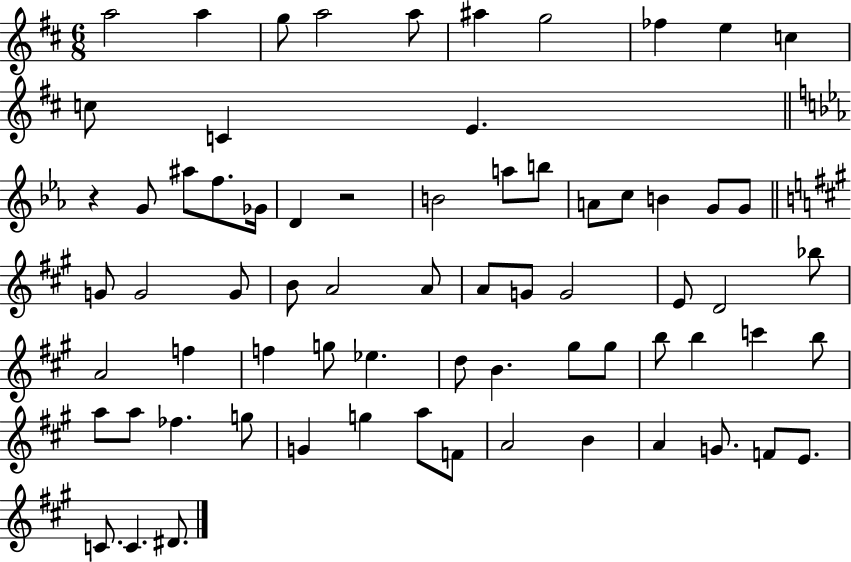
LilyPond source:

{
  \clef treble
  \numericTimeSignature
  \time 6/8
  \key d \major
  a''2 a''4 | g''8 a''2 a''8 | ais''4 g''2 | fes''4 e''4 c''4 | \break c''8 c'4 e'4. | \bar "||" \break \key c \minor r4 g'8 ais''8 f''8. ges'16 | d'4 r2 | b'2 a''8 b''8 | a'8 c''8 b'4 g'8 g'8 | \break \bar "||" \break \key a \major g'8 g'2 g'8 | b'8 a'2 a'8 | a'8 g'8 g'2 | e'8 d'2 bes''8 | \break a'2 f''4 | f''4 g''8 ees''4. | d''8 b'4. gis''8 gis''8 | b''8 b''4 c'''4 b''8 | \break a''8 a''8 fes''4. g''8 | g'4 g''4 a''8 f'8 | a'2 b'4 | a'4 g'8. f'8 e'8. | \break c'8. c'4. dis'8. | \bar "|."
}